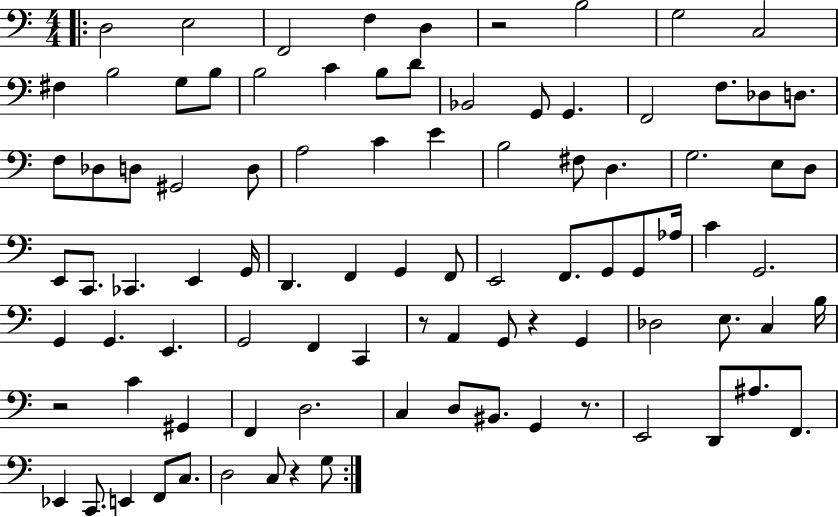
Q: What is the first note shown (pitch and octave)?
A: D3